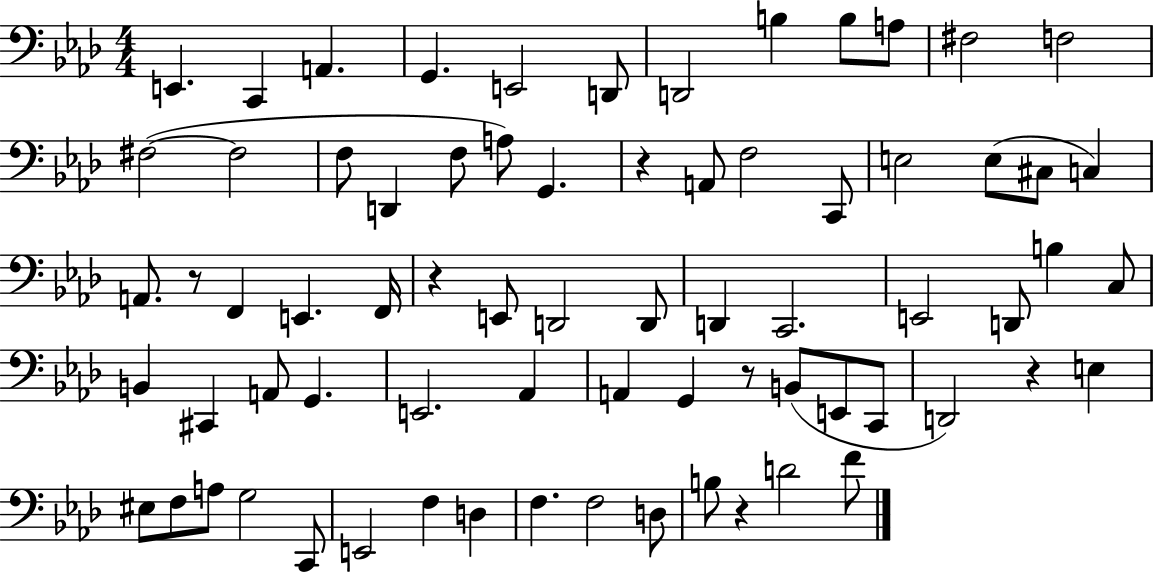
{
  \clef bass
  \numericTimeSignature
  \time 4/4
  \key aes \major
  e,4. c,4 a,4. | g,4. e,2 d,8 | d,2 b4 b8 a8 | fis2 f2 | \break fis2~( fis2 | f8 d,4 f8 a8) g,4. | r4 a,8 f2 c,8 | e2 e8( cis8 c4) | \break a,8. r8 f,4 e,4. f,16 | r4 e,8 d,2 d,8 | d,4 c,2. | e,2 d,8 b4 c8 | \break b,4 cis,4 a,8 g,4. | e,2. aes,4 | a,4 g,4 r8 b,8( e,8 c,8 | d,2) r4 e4 | \break eis8 f8 a8 g2 c,8 | e,2 f4 d4 | f4. f2 d8 | b8 r4 d'2 f'8 | \break \bar "|."
}